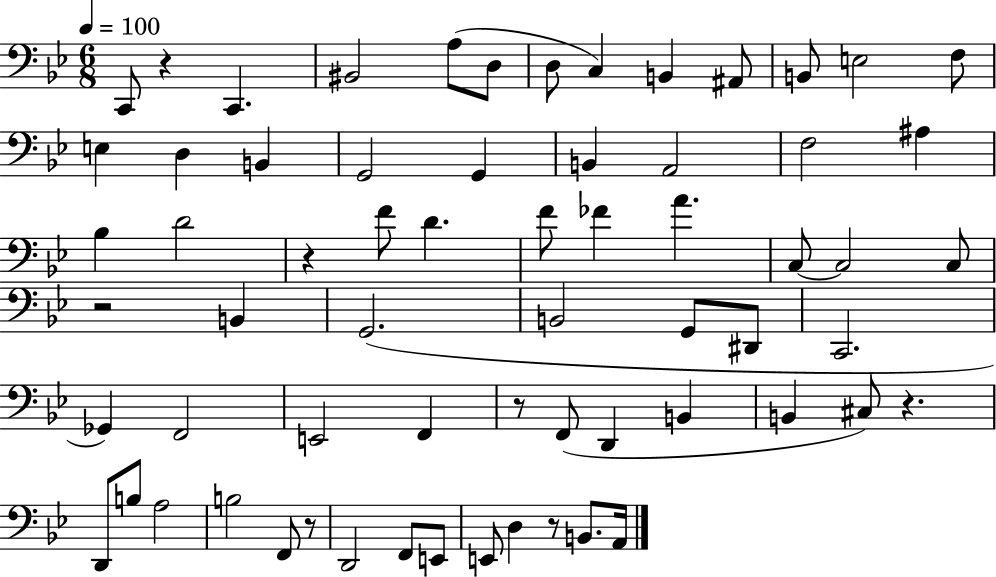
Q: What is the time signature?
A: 6/8